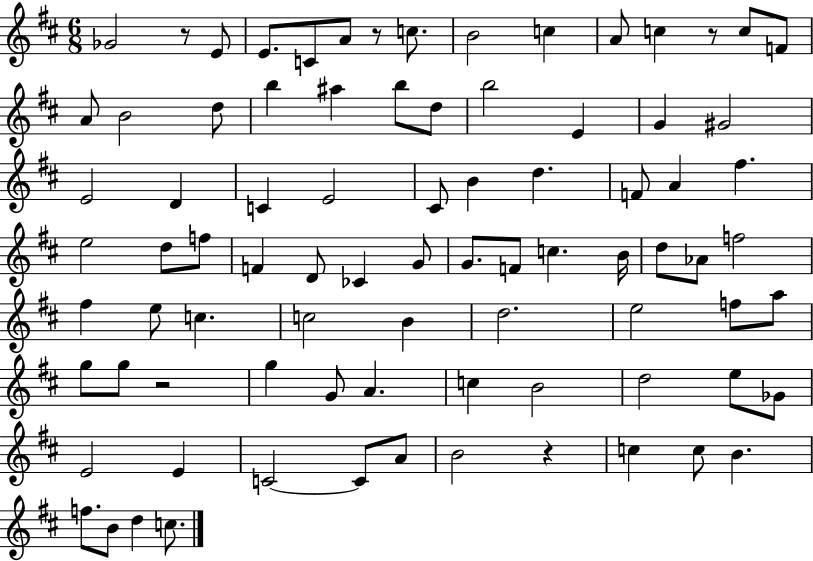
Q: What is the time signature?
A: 6/8